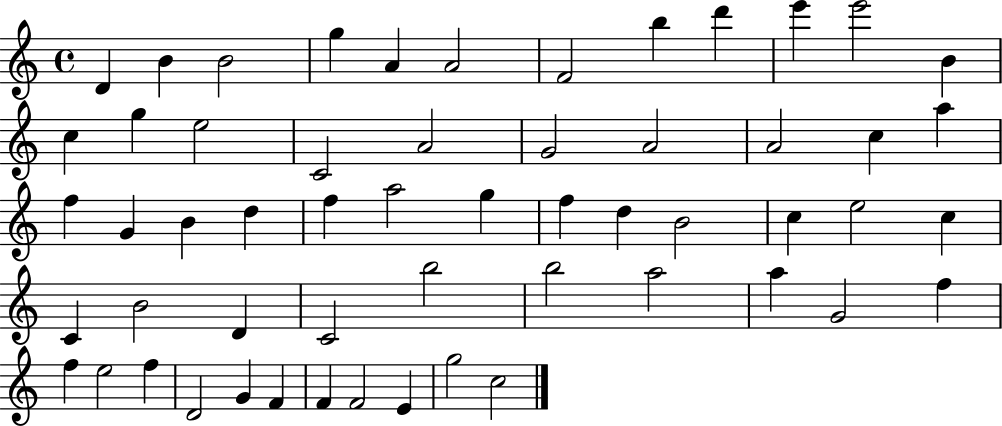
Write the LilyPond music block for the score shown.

{
  \clef treble
  \time 4/4
  \defaultTimeSignature
  \key c \major
  d'4 b'4 b'2 | g''4 a'4 a'2 | f'2 b''4 d'''4 | e'''4 e'''2 b'4 | \break c''4 g''4 e''2 | c'2 a'2 | g'2 a'2 | a'2 c''4 a''4 | \break f''4 g'4 b'4 d''4 | f''4 a''2 g''4 | f''4 d''4 b'2 | c''4 e''2 c''4 | \break c'4 b'2 d'4 | c'2 b''2 | b''2 a''2 | a''4 g'2 f''4 | \break f''4 e''2 f''4 | d'2 g'4 f'4 | f'4 f'2 e'4 | g''2 c''2 | \break \bar "|."
}